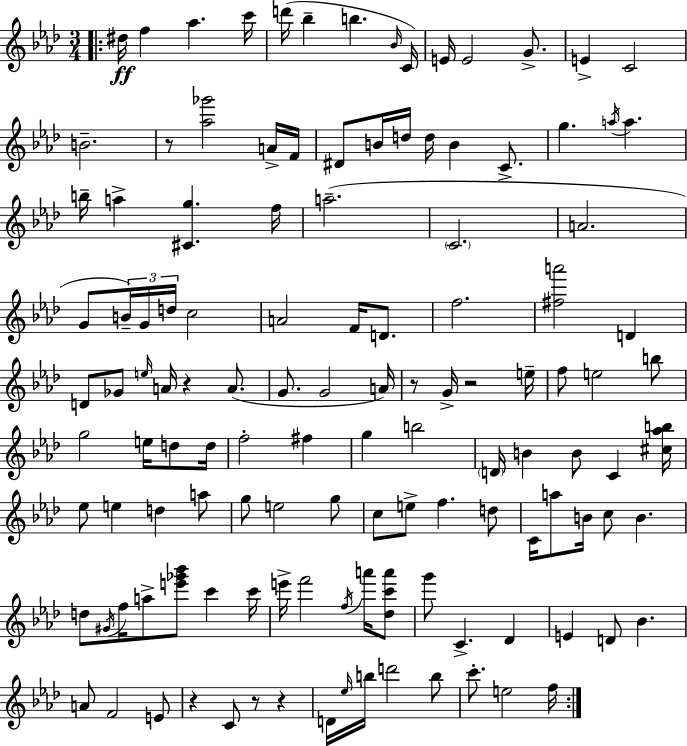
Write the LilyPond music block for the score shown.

{
  \clef treble
  \numericTimeSignature
  \time 3/4
  \key aes \major
  \repeat volta 2 { \bar ".|:" dis''16\ff f''4 aes''4. c'''16 | d'''16( bes''4-- b''4. \grace { bes'16 } c'16) | e'16 e'2 g'8.-> | e'4-> c'2 | \break b'2.-- | r8 <aes'' ges'''>2 a'16-> f'16 | dis'8 b'16 d''16 d''16 b'4 c'8.-> | g''4. \acciaccatura { a''16 } a''4. | \break b''16-- a''4-> <cis' g''>4. f''16 | a''2.--( | \parenthesize c'2. | a'2. | \break g'8 \tuplet 3/2 { b'16--) g'16 d''16 } c''2 | a'2 f'16 d'8. | f''2. | <fis'' a'''>2 d'4 | \break d'8 ges'8 \grace { e''16 } a'16 r4 a'8.( | g'8. g'2 a'16) | r8 g'16-> r2 e''16-- | f''8 e''2 b''8 | \break g''2 e''16 d''8 d''16 | f''2-. fis''4 | g''4 b''2 | \parenthesize d'16 b'4 b'8 c'4 <cis'' aes'' b''>16 | \break ees''8 e''4 d''4 a''8 | g''8 e''2 g''8 | c''8 e''8-> f''4. d''8 | c'16 a''8 b'16 c''8 b'4. | \break d''8 \acciaccatura { gis'16 } f''16 a''8-> <e''' ges''' bes'''>8 c'''4 c'''16 | e'''16-> f'''2 \acciaccatura { f''16 } a'''16 <des'' c''' a'''>8 | g'''8 c'4.-> des'4 | e'4 d'8 bes'4. | \break a'8 f'2 e'8 | r4 c'8 r8 r4 | d'16 \grace { ees''16 } b''16 d'''2 b''8 | c'''8.-. e''2 f''16 | \break }
}